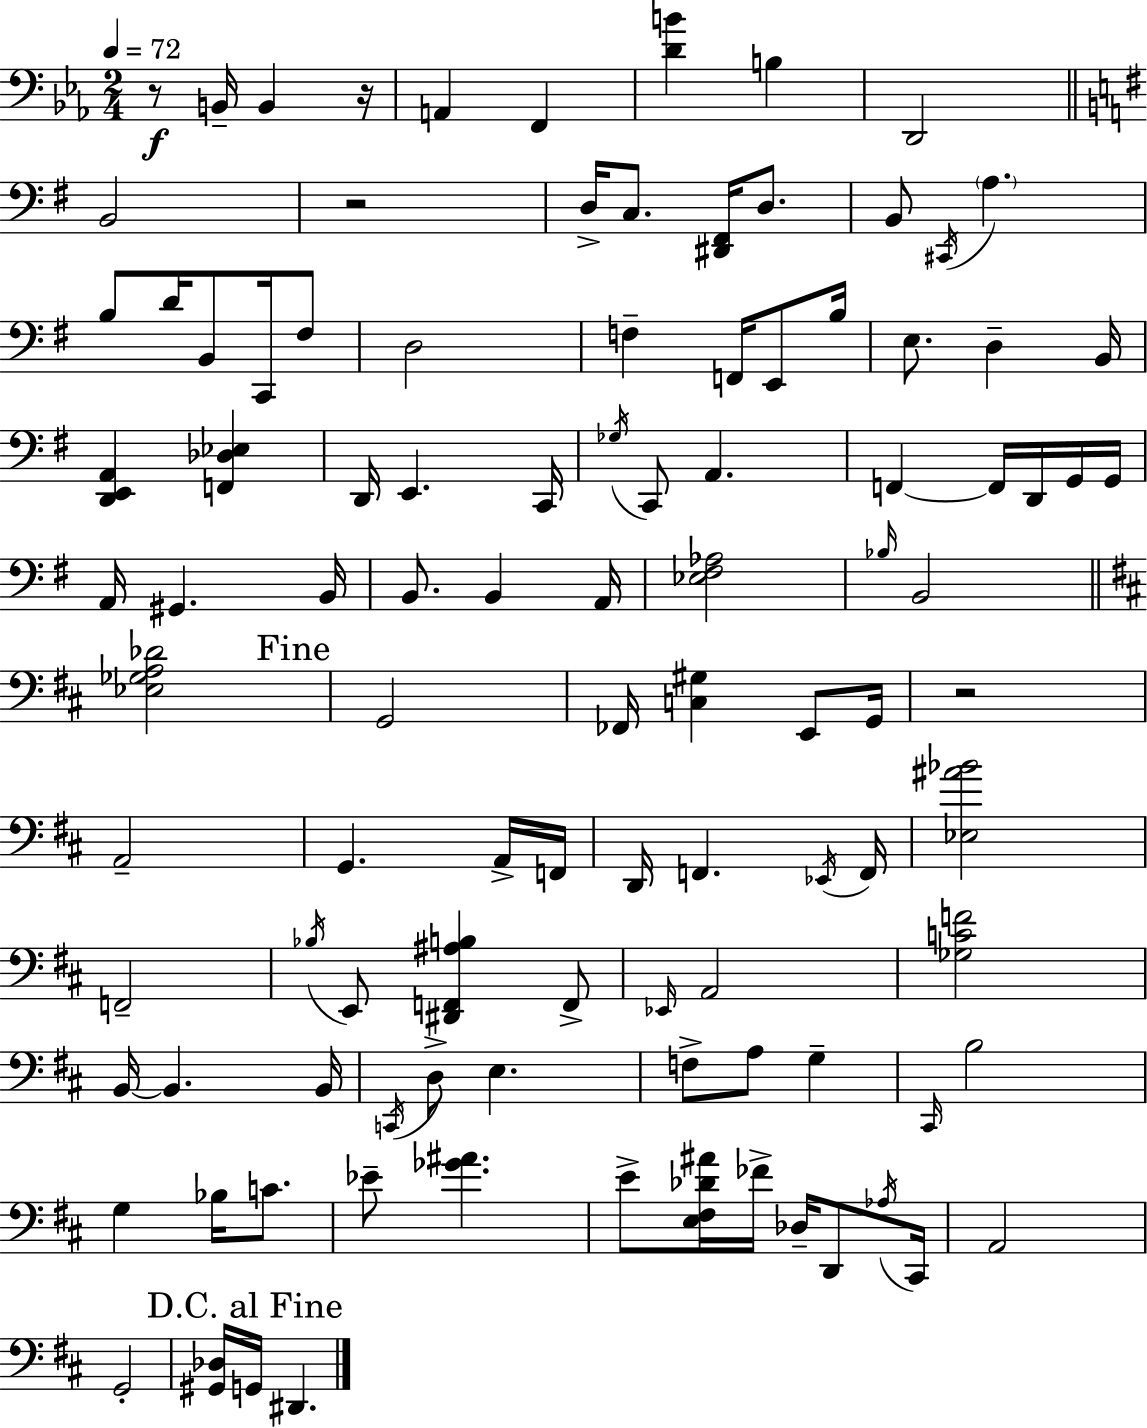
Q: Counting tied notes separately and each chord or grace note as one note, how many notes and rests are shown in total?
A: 105